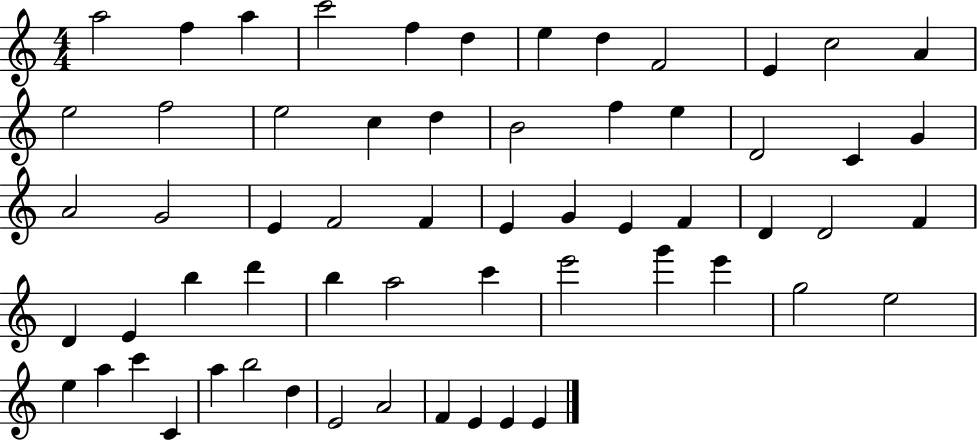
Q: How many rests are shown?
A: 0